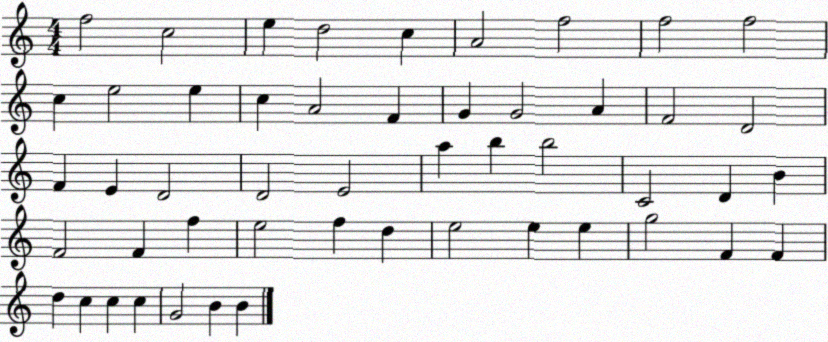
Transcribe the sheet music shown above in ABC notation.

X:1
T:
M:4/4
L:1/8
K:C
f4 c4 | e2 d4 c2 | A4 f4 | f4 f4 |
c2 e4 e2 | c2 A4 F2 | G2 G4 A2 | F4 D4 |
F2 E2 D4 | D4 E4 | a2 b2 b4 | C4 D2 B2 |
F4 F2 f2 | e4 f2 d2 | e4 e2 e2 | g4 F2 F2 |
d2 c2 c2 c2 | G4 B2 B2 |]